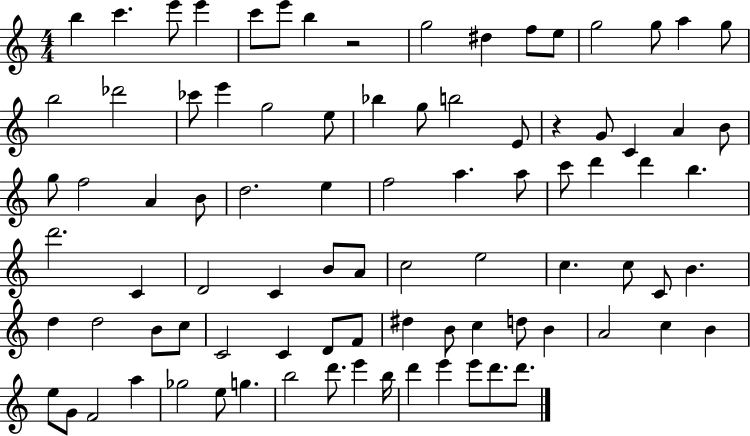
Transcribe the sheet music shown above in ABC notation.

X:1
T:
M:4/4
L:1/8
K:C
b2 c'3 e' e'2 | c' e' b2 z4 | g4 ^d2 f e | g4 g a2 g |
b4 _d'4 | _c' e'2 g4 e | _b2 g =b4 E | z2 G C2 A2 B |
g f4 A2 B | d6 e2 | f4 a3 a | c' d'2 d'2 b3 |
d'6 C2 | D4 C2 B A | c4 e4 | c3 c C B3 |
d2 d4 B c | C4 C2 D F | ^d2 B c2 =d B2 | A4 c2 B2 |
e G F4 a2 | _g4 e =g3 | b4 d'3/2 e'2 b/2 | d'2 e'2 e' d'3/2 d'3/2 |]